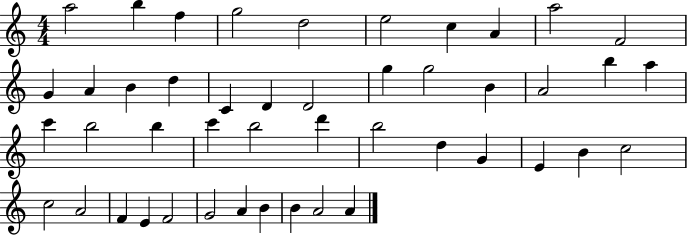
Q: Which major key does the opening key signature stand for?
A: C major